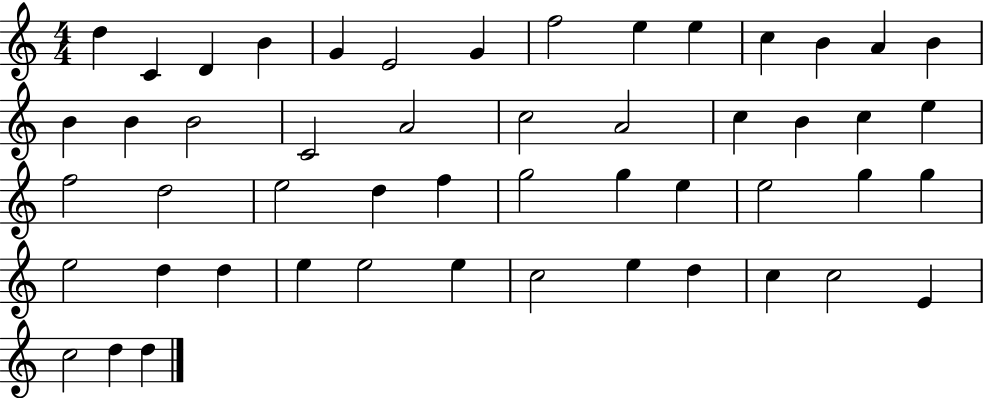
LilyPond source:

{
  \clef treble
  \numericTimeSignature
  \time 4/4
  \key c \major
  d''4 c'4 d'4 b'4 | g'4 e'2 g'4 | f''2 e''4 e''4 | c''4 b'4 a'4 b'4 | \break b'4 b'4 b'2 | c'2 a'2 | c''2 a'2 | c''4 b'4 c''4 e''4 | \break f''2 d''2 | e''2 d''4 f''4 | g''2 g''4 e''4 | e''2 g''4 g''4 | \break e''2 d''4 d''4 | e''4 e''2 e''4 | c''2 e''4 d''4 | c''4 c''2 e'4 | \break c''2 d''4 d''4 | \bar "|."
}